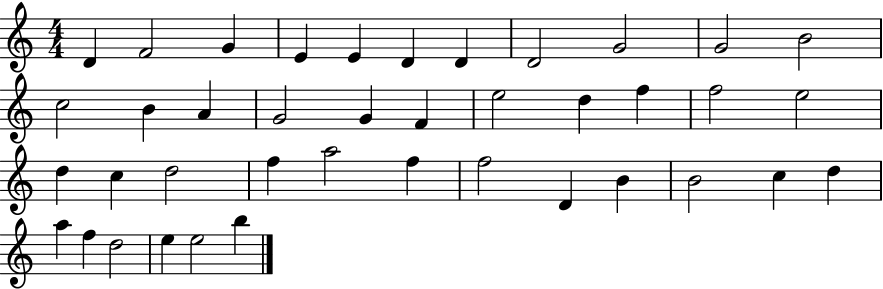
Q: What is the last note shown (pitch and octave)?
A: B5